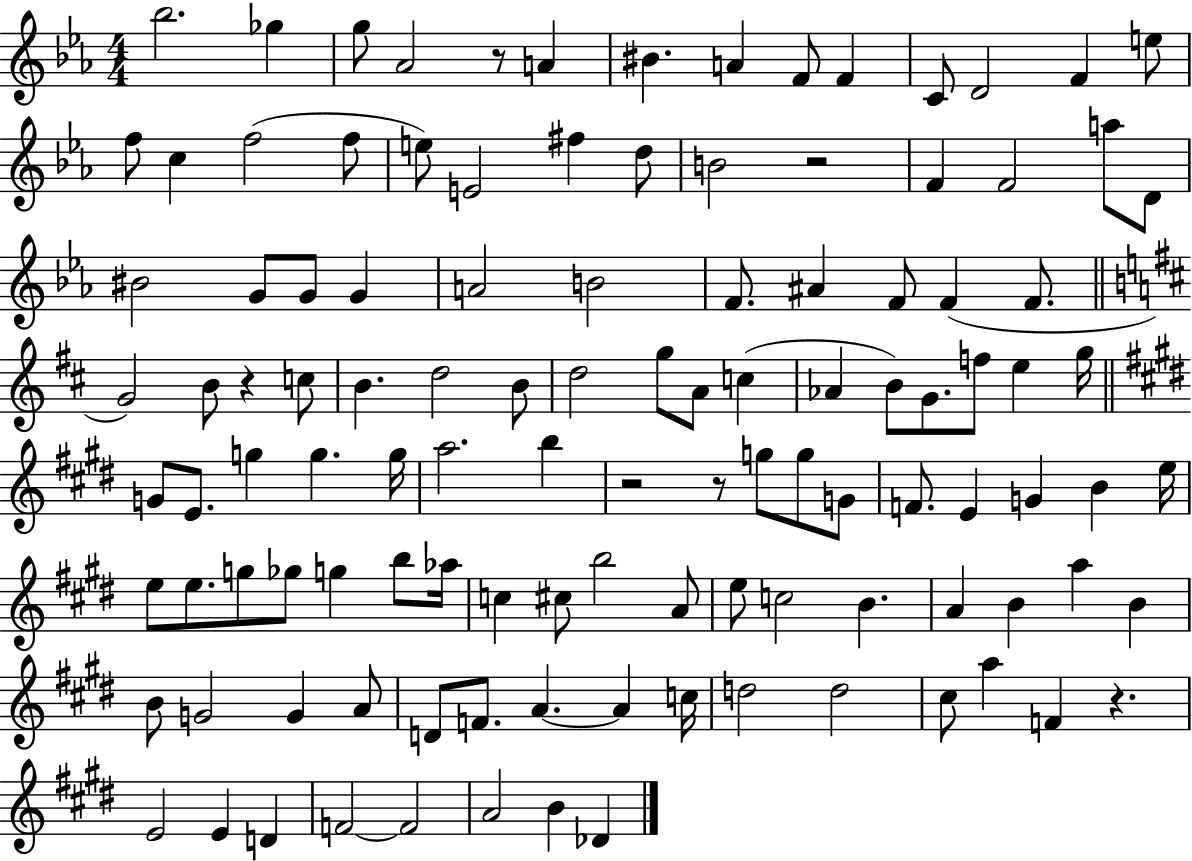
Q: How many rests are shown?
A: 6